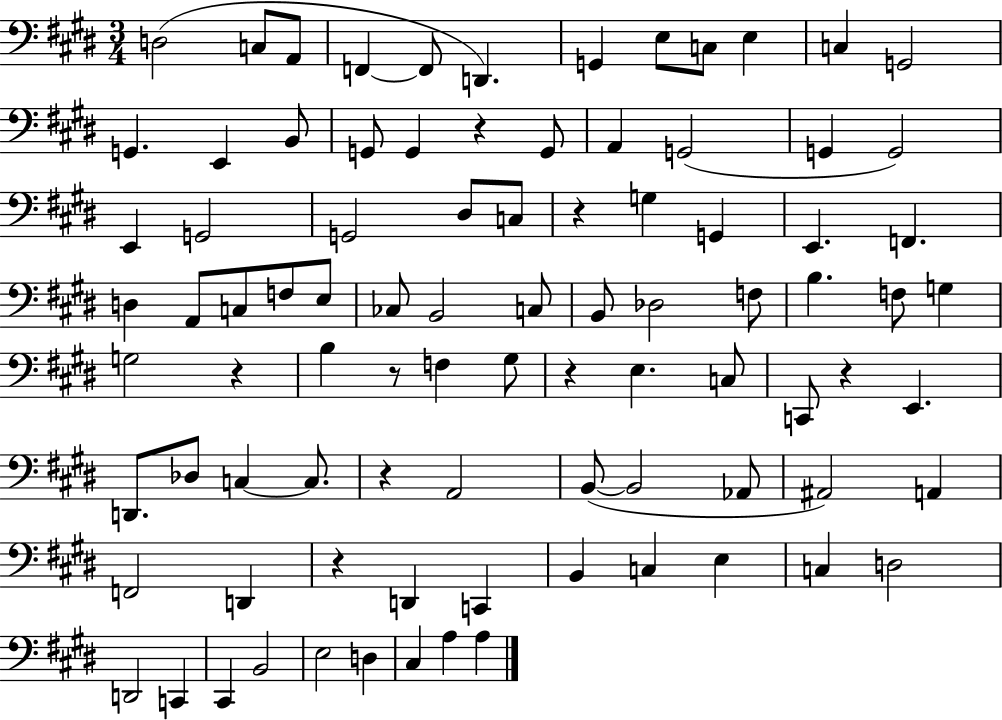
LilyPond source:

{
  \clef bass
  \numericTimeSignature
  \time 3/4
  \key e \major
  d2( c8 a,8 | f,4~ f,8 d,4.) | g,4 e8 c8 e4 | c4 g,2 | \break g,4. e,4 b,8 | g,8 g,4 r4 g,8 | a,4 g,2( | g,4 g,2) | \break e,4 g,2 | g,2 dis8 c8 | r4 g4 g,4 | e,4. f,4. | \break d4 a,8 c8 f8 e8 | ces8 b,2 c8 | b,8 des2 f8 | b4. f8 g4 | \break g2 r4 | b4 r8 f4 gis8 | r4 e4. c8 | c,8 r4 e,4. | \break d,8. des8 c4~ c8. | r4 a,2 | b,8~( b,2 aes,8 | ais,2) a,4 | \break f,2 d,4 | r4 d,4 c,4 | b,4 c4 e4 | c4 d2 | \break d,2 c,4 | cis,4 b,2 | e2 d4 | cis4 a4 a4 | \break \bar "|."
}